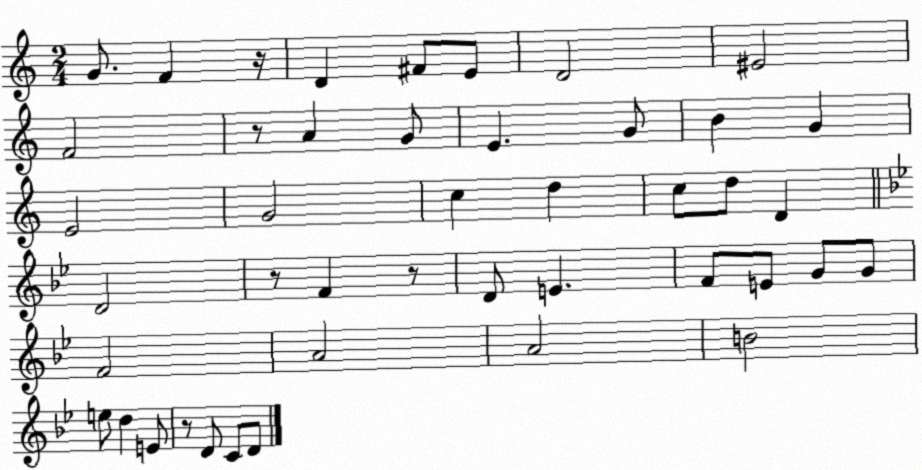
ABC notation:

X:1
T:
M:2/4
L:1/8
K:C
G3/2 F2 z/2 | D2 ^F E | D4 | ^E4 |
F4 | z A2 G | E3 G | B2 G2 |
E4 | G4 | c2 d2 | c d D2 ||
K:Bb
D4 | z F2 z | D =E3 | F =E G G |
F4 | A4 | A4 | =B4 |
=e d2 =E | z D C D |]